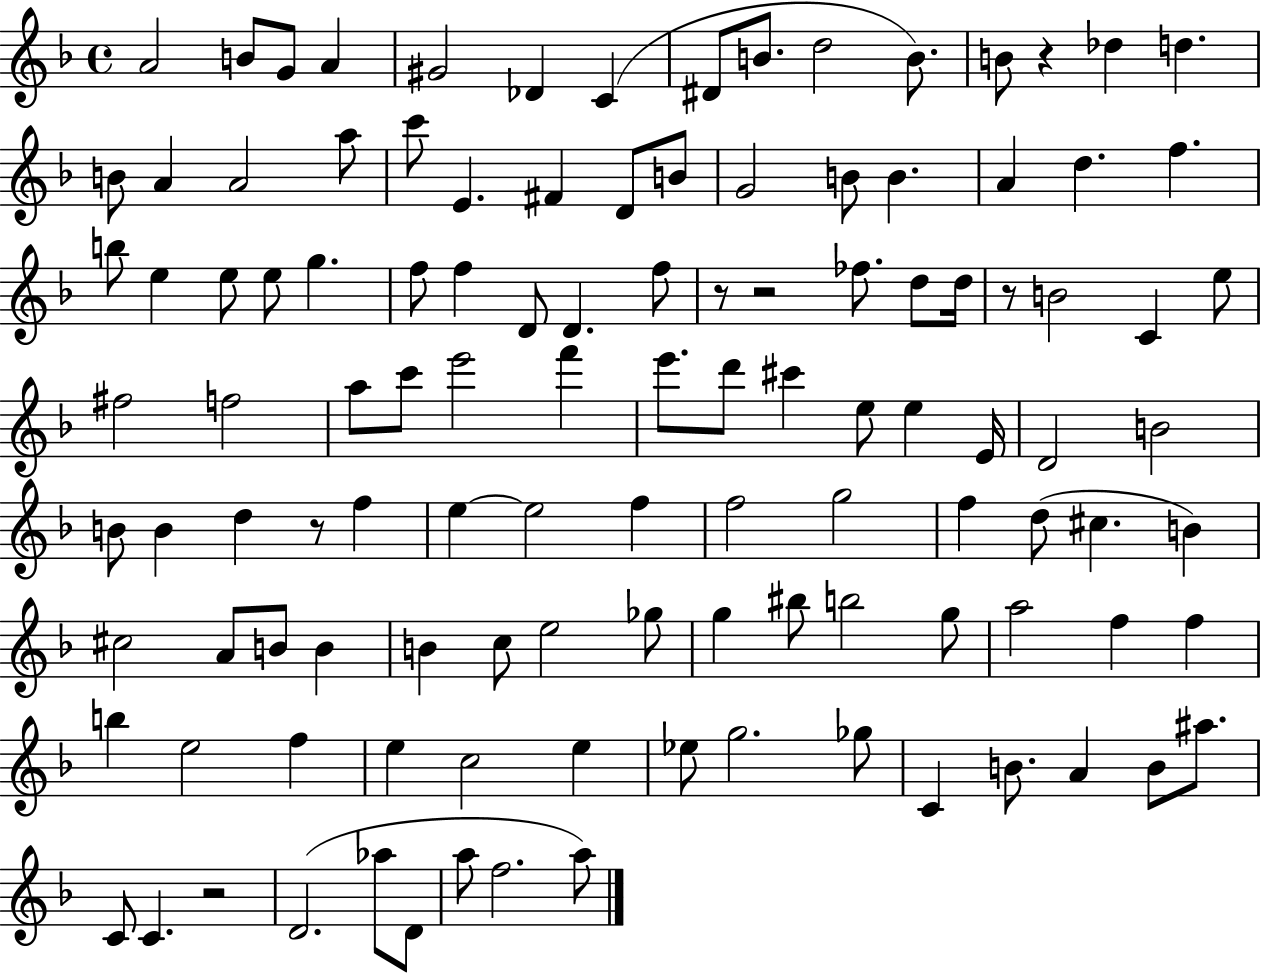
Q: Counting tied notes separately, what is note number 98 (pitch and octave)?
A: B4